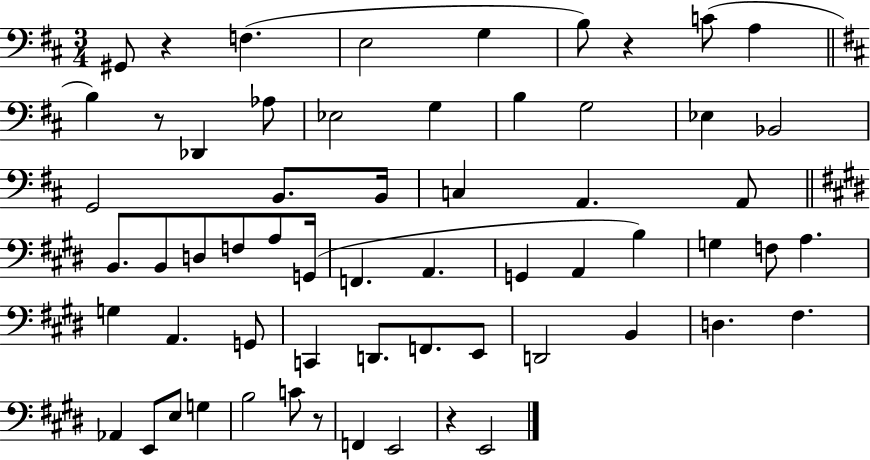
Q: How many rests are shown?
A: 5